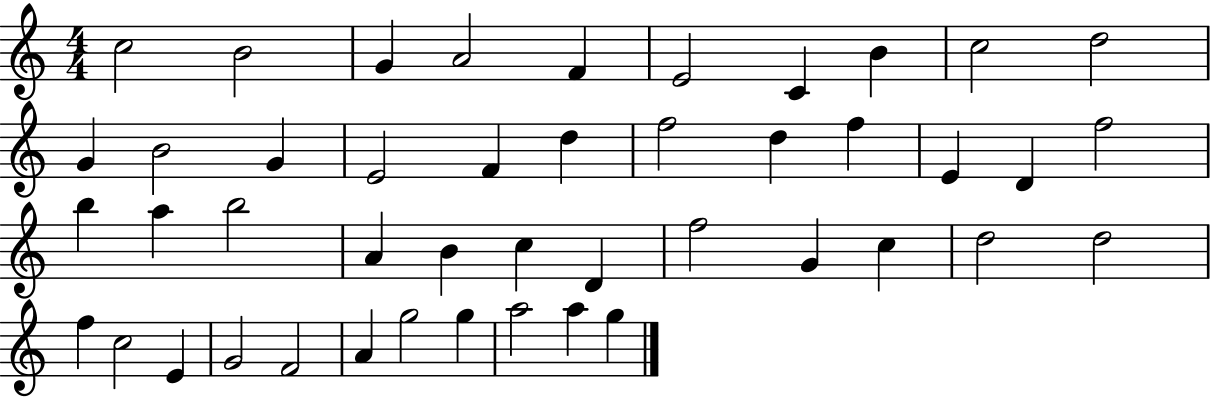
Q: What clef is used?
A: treble